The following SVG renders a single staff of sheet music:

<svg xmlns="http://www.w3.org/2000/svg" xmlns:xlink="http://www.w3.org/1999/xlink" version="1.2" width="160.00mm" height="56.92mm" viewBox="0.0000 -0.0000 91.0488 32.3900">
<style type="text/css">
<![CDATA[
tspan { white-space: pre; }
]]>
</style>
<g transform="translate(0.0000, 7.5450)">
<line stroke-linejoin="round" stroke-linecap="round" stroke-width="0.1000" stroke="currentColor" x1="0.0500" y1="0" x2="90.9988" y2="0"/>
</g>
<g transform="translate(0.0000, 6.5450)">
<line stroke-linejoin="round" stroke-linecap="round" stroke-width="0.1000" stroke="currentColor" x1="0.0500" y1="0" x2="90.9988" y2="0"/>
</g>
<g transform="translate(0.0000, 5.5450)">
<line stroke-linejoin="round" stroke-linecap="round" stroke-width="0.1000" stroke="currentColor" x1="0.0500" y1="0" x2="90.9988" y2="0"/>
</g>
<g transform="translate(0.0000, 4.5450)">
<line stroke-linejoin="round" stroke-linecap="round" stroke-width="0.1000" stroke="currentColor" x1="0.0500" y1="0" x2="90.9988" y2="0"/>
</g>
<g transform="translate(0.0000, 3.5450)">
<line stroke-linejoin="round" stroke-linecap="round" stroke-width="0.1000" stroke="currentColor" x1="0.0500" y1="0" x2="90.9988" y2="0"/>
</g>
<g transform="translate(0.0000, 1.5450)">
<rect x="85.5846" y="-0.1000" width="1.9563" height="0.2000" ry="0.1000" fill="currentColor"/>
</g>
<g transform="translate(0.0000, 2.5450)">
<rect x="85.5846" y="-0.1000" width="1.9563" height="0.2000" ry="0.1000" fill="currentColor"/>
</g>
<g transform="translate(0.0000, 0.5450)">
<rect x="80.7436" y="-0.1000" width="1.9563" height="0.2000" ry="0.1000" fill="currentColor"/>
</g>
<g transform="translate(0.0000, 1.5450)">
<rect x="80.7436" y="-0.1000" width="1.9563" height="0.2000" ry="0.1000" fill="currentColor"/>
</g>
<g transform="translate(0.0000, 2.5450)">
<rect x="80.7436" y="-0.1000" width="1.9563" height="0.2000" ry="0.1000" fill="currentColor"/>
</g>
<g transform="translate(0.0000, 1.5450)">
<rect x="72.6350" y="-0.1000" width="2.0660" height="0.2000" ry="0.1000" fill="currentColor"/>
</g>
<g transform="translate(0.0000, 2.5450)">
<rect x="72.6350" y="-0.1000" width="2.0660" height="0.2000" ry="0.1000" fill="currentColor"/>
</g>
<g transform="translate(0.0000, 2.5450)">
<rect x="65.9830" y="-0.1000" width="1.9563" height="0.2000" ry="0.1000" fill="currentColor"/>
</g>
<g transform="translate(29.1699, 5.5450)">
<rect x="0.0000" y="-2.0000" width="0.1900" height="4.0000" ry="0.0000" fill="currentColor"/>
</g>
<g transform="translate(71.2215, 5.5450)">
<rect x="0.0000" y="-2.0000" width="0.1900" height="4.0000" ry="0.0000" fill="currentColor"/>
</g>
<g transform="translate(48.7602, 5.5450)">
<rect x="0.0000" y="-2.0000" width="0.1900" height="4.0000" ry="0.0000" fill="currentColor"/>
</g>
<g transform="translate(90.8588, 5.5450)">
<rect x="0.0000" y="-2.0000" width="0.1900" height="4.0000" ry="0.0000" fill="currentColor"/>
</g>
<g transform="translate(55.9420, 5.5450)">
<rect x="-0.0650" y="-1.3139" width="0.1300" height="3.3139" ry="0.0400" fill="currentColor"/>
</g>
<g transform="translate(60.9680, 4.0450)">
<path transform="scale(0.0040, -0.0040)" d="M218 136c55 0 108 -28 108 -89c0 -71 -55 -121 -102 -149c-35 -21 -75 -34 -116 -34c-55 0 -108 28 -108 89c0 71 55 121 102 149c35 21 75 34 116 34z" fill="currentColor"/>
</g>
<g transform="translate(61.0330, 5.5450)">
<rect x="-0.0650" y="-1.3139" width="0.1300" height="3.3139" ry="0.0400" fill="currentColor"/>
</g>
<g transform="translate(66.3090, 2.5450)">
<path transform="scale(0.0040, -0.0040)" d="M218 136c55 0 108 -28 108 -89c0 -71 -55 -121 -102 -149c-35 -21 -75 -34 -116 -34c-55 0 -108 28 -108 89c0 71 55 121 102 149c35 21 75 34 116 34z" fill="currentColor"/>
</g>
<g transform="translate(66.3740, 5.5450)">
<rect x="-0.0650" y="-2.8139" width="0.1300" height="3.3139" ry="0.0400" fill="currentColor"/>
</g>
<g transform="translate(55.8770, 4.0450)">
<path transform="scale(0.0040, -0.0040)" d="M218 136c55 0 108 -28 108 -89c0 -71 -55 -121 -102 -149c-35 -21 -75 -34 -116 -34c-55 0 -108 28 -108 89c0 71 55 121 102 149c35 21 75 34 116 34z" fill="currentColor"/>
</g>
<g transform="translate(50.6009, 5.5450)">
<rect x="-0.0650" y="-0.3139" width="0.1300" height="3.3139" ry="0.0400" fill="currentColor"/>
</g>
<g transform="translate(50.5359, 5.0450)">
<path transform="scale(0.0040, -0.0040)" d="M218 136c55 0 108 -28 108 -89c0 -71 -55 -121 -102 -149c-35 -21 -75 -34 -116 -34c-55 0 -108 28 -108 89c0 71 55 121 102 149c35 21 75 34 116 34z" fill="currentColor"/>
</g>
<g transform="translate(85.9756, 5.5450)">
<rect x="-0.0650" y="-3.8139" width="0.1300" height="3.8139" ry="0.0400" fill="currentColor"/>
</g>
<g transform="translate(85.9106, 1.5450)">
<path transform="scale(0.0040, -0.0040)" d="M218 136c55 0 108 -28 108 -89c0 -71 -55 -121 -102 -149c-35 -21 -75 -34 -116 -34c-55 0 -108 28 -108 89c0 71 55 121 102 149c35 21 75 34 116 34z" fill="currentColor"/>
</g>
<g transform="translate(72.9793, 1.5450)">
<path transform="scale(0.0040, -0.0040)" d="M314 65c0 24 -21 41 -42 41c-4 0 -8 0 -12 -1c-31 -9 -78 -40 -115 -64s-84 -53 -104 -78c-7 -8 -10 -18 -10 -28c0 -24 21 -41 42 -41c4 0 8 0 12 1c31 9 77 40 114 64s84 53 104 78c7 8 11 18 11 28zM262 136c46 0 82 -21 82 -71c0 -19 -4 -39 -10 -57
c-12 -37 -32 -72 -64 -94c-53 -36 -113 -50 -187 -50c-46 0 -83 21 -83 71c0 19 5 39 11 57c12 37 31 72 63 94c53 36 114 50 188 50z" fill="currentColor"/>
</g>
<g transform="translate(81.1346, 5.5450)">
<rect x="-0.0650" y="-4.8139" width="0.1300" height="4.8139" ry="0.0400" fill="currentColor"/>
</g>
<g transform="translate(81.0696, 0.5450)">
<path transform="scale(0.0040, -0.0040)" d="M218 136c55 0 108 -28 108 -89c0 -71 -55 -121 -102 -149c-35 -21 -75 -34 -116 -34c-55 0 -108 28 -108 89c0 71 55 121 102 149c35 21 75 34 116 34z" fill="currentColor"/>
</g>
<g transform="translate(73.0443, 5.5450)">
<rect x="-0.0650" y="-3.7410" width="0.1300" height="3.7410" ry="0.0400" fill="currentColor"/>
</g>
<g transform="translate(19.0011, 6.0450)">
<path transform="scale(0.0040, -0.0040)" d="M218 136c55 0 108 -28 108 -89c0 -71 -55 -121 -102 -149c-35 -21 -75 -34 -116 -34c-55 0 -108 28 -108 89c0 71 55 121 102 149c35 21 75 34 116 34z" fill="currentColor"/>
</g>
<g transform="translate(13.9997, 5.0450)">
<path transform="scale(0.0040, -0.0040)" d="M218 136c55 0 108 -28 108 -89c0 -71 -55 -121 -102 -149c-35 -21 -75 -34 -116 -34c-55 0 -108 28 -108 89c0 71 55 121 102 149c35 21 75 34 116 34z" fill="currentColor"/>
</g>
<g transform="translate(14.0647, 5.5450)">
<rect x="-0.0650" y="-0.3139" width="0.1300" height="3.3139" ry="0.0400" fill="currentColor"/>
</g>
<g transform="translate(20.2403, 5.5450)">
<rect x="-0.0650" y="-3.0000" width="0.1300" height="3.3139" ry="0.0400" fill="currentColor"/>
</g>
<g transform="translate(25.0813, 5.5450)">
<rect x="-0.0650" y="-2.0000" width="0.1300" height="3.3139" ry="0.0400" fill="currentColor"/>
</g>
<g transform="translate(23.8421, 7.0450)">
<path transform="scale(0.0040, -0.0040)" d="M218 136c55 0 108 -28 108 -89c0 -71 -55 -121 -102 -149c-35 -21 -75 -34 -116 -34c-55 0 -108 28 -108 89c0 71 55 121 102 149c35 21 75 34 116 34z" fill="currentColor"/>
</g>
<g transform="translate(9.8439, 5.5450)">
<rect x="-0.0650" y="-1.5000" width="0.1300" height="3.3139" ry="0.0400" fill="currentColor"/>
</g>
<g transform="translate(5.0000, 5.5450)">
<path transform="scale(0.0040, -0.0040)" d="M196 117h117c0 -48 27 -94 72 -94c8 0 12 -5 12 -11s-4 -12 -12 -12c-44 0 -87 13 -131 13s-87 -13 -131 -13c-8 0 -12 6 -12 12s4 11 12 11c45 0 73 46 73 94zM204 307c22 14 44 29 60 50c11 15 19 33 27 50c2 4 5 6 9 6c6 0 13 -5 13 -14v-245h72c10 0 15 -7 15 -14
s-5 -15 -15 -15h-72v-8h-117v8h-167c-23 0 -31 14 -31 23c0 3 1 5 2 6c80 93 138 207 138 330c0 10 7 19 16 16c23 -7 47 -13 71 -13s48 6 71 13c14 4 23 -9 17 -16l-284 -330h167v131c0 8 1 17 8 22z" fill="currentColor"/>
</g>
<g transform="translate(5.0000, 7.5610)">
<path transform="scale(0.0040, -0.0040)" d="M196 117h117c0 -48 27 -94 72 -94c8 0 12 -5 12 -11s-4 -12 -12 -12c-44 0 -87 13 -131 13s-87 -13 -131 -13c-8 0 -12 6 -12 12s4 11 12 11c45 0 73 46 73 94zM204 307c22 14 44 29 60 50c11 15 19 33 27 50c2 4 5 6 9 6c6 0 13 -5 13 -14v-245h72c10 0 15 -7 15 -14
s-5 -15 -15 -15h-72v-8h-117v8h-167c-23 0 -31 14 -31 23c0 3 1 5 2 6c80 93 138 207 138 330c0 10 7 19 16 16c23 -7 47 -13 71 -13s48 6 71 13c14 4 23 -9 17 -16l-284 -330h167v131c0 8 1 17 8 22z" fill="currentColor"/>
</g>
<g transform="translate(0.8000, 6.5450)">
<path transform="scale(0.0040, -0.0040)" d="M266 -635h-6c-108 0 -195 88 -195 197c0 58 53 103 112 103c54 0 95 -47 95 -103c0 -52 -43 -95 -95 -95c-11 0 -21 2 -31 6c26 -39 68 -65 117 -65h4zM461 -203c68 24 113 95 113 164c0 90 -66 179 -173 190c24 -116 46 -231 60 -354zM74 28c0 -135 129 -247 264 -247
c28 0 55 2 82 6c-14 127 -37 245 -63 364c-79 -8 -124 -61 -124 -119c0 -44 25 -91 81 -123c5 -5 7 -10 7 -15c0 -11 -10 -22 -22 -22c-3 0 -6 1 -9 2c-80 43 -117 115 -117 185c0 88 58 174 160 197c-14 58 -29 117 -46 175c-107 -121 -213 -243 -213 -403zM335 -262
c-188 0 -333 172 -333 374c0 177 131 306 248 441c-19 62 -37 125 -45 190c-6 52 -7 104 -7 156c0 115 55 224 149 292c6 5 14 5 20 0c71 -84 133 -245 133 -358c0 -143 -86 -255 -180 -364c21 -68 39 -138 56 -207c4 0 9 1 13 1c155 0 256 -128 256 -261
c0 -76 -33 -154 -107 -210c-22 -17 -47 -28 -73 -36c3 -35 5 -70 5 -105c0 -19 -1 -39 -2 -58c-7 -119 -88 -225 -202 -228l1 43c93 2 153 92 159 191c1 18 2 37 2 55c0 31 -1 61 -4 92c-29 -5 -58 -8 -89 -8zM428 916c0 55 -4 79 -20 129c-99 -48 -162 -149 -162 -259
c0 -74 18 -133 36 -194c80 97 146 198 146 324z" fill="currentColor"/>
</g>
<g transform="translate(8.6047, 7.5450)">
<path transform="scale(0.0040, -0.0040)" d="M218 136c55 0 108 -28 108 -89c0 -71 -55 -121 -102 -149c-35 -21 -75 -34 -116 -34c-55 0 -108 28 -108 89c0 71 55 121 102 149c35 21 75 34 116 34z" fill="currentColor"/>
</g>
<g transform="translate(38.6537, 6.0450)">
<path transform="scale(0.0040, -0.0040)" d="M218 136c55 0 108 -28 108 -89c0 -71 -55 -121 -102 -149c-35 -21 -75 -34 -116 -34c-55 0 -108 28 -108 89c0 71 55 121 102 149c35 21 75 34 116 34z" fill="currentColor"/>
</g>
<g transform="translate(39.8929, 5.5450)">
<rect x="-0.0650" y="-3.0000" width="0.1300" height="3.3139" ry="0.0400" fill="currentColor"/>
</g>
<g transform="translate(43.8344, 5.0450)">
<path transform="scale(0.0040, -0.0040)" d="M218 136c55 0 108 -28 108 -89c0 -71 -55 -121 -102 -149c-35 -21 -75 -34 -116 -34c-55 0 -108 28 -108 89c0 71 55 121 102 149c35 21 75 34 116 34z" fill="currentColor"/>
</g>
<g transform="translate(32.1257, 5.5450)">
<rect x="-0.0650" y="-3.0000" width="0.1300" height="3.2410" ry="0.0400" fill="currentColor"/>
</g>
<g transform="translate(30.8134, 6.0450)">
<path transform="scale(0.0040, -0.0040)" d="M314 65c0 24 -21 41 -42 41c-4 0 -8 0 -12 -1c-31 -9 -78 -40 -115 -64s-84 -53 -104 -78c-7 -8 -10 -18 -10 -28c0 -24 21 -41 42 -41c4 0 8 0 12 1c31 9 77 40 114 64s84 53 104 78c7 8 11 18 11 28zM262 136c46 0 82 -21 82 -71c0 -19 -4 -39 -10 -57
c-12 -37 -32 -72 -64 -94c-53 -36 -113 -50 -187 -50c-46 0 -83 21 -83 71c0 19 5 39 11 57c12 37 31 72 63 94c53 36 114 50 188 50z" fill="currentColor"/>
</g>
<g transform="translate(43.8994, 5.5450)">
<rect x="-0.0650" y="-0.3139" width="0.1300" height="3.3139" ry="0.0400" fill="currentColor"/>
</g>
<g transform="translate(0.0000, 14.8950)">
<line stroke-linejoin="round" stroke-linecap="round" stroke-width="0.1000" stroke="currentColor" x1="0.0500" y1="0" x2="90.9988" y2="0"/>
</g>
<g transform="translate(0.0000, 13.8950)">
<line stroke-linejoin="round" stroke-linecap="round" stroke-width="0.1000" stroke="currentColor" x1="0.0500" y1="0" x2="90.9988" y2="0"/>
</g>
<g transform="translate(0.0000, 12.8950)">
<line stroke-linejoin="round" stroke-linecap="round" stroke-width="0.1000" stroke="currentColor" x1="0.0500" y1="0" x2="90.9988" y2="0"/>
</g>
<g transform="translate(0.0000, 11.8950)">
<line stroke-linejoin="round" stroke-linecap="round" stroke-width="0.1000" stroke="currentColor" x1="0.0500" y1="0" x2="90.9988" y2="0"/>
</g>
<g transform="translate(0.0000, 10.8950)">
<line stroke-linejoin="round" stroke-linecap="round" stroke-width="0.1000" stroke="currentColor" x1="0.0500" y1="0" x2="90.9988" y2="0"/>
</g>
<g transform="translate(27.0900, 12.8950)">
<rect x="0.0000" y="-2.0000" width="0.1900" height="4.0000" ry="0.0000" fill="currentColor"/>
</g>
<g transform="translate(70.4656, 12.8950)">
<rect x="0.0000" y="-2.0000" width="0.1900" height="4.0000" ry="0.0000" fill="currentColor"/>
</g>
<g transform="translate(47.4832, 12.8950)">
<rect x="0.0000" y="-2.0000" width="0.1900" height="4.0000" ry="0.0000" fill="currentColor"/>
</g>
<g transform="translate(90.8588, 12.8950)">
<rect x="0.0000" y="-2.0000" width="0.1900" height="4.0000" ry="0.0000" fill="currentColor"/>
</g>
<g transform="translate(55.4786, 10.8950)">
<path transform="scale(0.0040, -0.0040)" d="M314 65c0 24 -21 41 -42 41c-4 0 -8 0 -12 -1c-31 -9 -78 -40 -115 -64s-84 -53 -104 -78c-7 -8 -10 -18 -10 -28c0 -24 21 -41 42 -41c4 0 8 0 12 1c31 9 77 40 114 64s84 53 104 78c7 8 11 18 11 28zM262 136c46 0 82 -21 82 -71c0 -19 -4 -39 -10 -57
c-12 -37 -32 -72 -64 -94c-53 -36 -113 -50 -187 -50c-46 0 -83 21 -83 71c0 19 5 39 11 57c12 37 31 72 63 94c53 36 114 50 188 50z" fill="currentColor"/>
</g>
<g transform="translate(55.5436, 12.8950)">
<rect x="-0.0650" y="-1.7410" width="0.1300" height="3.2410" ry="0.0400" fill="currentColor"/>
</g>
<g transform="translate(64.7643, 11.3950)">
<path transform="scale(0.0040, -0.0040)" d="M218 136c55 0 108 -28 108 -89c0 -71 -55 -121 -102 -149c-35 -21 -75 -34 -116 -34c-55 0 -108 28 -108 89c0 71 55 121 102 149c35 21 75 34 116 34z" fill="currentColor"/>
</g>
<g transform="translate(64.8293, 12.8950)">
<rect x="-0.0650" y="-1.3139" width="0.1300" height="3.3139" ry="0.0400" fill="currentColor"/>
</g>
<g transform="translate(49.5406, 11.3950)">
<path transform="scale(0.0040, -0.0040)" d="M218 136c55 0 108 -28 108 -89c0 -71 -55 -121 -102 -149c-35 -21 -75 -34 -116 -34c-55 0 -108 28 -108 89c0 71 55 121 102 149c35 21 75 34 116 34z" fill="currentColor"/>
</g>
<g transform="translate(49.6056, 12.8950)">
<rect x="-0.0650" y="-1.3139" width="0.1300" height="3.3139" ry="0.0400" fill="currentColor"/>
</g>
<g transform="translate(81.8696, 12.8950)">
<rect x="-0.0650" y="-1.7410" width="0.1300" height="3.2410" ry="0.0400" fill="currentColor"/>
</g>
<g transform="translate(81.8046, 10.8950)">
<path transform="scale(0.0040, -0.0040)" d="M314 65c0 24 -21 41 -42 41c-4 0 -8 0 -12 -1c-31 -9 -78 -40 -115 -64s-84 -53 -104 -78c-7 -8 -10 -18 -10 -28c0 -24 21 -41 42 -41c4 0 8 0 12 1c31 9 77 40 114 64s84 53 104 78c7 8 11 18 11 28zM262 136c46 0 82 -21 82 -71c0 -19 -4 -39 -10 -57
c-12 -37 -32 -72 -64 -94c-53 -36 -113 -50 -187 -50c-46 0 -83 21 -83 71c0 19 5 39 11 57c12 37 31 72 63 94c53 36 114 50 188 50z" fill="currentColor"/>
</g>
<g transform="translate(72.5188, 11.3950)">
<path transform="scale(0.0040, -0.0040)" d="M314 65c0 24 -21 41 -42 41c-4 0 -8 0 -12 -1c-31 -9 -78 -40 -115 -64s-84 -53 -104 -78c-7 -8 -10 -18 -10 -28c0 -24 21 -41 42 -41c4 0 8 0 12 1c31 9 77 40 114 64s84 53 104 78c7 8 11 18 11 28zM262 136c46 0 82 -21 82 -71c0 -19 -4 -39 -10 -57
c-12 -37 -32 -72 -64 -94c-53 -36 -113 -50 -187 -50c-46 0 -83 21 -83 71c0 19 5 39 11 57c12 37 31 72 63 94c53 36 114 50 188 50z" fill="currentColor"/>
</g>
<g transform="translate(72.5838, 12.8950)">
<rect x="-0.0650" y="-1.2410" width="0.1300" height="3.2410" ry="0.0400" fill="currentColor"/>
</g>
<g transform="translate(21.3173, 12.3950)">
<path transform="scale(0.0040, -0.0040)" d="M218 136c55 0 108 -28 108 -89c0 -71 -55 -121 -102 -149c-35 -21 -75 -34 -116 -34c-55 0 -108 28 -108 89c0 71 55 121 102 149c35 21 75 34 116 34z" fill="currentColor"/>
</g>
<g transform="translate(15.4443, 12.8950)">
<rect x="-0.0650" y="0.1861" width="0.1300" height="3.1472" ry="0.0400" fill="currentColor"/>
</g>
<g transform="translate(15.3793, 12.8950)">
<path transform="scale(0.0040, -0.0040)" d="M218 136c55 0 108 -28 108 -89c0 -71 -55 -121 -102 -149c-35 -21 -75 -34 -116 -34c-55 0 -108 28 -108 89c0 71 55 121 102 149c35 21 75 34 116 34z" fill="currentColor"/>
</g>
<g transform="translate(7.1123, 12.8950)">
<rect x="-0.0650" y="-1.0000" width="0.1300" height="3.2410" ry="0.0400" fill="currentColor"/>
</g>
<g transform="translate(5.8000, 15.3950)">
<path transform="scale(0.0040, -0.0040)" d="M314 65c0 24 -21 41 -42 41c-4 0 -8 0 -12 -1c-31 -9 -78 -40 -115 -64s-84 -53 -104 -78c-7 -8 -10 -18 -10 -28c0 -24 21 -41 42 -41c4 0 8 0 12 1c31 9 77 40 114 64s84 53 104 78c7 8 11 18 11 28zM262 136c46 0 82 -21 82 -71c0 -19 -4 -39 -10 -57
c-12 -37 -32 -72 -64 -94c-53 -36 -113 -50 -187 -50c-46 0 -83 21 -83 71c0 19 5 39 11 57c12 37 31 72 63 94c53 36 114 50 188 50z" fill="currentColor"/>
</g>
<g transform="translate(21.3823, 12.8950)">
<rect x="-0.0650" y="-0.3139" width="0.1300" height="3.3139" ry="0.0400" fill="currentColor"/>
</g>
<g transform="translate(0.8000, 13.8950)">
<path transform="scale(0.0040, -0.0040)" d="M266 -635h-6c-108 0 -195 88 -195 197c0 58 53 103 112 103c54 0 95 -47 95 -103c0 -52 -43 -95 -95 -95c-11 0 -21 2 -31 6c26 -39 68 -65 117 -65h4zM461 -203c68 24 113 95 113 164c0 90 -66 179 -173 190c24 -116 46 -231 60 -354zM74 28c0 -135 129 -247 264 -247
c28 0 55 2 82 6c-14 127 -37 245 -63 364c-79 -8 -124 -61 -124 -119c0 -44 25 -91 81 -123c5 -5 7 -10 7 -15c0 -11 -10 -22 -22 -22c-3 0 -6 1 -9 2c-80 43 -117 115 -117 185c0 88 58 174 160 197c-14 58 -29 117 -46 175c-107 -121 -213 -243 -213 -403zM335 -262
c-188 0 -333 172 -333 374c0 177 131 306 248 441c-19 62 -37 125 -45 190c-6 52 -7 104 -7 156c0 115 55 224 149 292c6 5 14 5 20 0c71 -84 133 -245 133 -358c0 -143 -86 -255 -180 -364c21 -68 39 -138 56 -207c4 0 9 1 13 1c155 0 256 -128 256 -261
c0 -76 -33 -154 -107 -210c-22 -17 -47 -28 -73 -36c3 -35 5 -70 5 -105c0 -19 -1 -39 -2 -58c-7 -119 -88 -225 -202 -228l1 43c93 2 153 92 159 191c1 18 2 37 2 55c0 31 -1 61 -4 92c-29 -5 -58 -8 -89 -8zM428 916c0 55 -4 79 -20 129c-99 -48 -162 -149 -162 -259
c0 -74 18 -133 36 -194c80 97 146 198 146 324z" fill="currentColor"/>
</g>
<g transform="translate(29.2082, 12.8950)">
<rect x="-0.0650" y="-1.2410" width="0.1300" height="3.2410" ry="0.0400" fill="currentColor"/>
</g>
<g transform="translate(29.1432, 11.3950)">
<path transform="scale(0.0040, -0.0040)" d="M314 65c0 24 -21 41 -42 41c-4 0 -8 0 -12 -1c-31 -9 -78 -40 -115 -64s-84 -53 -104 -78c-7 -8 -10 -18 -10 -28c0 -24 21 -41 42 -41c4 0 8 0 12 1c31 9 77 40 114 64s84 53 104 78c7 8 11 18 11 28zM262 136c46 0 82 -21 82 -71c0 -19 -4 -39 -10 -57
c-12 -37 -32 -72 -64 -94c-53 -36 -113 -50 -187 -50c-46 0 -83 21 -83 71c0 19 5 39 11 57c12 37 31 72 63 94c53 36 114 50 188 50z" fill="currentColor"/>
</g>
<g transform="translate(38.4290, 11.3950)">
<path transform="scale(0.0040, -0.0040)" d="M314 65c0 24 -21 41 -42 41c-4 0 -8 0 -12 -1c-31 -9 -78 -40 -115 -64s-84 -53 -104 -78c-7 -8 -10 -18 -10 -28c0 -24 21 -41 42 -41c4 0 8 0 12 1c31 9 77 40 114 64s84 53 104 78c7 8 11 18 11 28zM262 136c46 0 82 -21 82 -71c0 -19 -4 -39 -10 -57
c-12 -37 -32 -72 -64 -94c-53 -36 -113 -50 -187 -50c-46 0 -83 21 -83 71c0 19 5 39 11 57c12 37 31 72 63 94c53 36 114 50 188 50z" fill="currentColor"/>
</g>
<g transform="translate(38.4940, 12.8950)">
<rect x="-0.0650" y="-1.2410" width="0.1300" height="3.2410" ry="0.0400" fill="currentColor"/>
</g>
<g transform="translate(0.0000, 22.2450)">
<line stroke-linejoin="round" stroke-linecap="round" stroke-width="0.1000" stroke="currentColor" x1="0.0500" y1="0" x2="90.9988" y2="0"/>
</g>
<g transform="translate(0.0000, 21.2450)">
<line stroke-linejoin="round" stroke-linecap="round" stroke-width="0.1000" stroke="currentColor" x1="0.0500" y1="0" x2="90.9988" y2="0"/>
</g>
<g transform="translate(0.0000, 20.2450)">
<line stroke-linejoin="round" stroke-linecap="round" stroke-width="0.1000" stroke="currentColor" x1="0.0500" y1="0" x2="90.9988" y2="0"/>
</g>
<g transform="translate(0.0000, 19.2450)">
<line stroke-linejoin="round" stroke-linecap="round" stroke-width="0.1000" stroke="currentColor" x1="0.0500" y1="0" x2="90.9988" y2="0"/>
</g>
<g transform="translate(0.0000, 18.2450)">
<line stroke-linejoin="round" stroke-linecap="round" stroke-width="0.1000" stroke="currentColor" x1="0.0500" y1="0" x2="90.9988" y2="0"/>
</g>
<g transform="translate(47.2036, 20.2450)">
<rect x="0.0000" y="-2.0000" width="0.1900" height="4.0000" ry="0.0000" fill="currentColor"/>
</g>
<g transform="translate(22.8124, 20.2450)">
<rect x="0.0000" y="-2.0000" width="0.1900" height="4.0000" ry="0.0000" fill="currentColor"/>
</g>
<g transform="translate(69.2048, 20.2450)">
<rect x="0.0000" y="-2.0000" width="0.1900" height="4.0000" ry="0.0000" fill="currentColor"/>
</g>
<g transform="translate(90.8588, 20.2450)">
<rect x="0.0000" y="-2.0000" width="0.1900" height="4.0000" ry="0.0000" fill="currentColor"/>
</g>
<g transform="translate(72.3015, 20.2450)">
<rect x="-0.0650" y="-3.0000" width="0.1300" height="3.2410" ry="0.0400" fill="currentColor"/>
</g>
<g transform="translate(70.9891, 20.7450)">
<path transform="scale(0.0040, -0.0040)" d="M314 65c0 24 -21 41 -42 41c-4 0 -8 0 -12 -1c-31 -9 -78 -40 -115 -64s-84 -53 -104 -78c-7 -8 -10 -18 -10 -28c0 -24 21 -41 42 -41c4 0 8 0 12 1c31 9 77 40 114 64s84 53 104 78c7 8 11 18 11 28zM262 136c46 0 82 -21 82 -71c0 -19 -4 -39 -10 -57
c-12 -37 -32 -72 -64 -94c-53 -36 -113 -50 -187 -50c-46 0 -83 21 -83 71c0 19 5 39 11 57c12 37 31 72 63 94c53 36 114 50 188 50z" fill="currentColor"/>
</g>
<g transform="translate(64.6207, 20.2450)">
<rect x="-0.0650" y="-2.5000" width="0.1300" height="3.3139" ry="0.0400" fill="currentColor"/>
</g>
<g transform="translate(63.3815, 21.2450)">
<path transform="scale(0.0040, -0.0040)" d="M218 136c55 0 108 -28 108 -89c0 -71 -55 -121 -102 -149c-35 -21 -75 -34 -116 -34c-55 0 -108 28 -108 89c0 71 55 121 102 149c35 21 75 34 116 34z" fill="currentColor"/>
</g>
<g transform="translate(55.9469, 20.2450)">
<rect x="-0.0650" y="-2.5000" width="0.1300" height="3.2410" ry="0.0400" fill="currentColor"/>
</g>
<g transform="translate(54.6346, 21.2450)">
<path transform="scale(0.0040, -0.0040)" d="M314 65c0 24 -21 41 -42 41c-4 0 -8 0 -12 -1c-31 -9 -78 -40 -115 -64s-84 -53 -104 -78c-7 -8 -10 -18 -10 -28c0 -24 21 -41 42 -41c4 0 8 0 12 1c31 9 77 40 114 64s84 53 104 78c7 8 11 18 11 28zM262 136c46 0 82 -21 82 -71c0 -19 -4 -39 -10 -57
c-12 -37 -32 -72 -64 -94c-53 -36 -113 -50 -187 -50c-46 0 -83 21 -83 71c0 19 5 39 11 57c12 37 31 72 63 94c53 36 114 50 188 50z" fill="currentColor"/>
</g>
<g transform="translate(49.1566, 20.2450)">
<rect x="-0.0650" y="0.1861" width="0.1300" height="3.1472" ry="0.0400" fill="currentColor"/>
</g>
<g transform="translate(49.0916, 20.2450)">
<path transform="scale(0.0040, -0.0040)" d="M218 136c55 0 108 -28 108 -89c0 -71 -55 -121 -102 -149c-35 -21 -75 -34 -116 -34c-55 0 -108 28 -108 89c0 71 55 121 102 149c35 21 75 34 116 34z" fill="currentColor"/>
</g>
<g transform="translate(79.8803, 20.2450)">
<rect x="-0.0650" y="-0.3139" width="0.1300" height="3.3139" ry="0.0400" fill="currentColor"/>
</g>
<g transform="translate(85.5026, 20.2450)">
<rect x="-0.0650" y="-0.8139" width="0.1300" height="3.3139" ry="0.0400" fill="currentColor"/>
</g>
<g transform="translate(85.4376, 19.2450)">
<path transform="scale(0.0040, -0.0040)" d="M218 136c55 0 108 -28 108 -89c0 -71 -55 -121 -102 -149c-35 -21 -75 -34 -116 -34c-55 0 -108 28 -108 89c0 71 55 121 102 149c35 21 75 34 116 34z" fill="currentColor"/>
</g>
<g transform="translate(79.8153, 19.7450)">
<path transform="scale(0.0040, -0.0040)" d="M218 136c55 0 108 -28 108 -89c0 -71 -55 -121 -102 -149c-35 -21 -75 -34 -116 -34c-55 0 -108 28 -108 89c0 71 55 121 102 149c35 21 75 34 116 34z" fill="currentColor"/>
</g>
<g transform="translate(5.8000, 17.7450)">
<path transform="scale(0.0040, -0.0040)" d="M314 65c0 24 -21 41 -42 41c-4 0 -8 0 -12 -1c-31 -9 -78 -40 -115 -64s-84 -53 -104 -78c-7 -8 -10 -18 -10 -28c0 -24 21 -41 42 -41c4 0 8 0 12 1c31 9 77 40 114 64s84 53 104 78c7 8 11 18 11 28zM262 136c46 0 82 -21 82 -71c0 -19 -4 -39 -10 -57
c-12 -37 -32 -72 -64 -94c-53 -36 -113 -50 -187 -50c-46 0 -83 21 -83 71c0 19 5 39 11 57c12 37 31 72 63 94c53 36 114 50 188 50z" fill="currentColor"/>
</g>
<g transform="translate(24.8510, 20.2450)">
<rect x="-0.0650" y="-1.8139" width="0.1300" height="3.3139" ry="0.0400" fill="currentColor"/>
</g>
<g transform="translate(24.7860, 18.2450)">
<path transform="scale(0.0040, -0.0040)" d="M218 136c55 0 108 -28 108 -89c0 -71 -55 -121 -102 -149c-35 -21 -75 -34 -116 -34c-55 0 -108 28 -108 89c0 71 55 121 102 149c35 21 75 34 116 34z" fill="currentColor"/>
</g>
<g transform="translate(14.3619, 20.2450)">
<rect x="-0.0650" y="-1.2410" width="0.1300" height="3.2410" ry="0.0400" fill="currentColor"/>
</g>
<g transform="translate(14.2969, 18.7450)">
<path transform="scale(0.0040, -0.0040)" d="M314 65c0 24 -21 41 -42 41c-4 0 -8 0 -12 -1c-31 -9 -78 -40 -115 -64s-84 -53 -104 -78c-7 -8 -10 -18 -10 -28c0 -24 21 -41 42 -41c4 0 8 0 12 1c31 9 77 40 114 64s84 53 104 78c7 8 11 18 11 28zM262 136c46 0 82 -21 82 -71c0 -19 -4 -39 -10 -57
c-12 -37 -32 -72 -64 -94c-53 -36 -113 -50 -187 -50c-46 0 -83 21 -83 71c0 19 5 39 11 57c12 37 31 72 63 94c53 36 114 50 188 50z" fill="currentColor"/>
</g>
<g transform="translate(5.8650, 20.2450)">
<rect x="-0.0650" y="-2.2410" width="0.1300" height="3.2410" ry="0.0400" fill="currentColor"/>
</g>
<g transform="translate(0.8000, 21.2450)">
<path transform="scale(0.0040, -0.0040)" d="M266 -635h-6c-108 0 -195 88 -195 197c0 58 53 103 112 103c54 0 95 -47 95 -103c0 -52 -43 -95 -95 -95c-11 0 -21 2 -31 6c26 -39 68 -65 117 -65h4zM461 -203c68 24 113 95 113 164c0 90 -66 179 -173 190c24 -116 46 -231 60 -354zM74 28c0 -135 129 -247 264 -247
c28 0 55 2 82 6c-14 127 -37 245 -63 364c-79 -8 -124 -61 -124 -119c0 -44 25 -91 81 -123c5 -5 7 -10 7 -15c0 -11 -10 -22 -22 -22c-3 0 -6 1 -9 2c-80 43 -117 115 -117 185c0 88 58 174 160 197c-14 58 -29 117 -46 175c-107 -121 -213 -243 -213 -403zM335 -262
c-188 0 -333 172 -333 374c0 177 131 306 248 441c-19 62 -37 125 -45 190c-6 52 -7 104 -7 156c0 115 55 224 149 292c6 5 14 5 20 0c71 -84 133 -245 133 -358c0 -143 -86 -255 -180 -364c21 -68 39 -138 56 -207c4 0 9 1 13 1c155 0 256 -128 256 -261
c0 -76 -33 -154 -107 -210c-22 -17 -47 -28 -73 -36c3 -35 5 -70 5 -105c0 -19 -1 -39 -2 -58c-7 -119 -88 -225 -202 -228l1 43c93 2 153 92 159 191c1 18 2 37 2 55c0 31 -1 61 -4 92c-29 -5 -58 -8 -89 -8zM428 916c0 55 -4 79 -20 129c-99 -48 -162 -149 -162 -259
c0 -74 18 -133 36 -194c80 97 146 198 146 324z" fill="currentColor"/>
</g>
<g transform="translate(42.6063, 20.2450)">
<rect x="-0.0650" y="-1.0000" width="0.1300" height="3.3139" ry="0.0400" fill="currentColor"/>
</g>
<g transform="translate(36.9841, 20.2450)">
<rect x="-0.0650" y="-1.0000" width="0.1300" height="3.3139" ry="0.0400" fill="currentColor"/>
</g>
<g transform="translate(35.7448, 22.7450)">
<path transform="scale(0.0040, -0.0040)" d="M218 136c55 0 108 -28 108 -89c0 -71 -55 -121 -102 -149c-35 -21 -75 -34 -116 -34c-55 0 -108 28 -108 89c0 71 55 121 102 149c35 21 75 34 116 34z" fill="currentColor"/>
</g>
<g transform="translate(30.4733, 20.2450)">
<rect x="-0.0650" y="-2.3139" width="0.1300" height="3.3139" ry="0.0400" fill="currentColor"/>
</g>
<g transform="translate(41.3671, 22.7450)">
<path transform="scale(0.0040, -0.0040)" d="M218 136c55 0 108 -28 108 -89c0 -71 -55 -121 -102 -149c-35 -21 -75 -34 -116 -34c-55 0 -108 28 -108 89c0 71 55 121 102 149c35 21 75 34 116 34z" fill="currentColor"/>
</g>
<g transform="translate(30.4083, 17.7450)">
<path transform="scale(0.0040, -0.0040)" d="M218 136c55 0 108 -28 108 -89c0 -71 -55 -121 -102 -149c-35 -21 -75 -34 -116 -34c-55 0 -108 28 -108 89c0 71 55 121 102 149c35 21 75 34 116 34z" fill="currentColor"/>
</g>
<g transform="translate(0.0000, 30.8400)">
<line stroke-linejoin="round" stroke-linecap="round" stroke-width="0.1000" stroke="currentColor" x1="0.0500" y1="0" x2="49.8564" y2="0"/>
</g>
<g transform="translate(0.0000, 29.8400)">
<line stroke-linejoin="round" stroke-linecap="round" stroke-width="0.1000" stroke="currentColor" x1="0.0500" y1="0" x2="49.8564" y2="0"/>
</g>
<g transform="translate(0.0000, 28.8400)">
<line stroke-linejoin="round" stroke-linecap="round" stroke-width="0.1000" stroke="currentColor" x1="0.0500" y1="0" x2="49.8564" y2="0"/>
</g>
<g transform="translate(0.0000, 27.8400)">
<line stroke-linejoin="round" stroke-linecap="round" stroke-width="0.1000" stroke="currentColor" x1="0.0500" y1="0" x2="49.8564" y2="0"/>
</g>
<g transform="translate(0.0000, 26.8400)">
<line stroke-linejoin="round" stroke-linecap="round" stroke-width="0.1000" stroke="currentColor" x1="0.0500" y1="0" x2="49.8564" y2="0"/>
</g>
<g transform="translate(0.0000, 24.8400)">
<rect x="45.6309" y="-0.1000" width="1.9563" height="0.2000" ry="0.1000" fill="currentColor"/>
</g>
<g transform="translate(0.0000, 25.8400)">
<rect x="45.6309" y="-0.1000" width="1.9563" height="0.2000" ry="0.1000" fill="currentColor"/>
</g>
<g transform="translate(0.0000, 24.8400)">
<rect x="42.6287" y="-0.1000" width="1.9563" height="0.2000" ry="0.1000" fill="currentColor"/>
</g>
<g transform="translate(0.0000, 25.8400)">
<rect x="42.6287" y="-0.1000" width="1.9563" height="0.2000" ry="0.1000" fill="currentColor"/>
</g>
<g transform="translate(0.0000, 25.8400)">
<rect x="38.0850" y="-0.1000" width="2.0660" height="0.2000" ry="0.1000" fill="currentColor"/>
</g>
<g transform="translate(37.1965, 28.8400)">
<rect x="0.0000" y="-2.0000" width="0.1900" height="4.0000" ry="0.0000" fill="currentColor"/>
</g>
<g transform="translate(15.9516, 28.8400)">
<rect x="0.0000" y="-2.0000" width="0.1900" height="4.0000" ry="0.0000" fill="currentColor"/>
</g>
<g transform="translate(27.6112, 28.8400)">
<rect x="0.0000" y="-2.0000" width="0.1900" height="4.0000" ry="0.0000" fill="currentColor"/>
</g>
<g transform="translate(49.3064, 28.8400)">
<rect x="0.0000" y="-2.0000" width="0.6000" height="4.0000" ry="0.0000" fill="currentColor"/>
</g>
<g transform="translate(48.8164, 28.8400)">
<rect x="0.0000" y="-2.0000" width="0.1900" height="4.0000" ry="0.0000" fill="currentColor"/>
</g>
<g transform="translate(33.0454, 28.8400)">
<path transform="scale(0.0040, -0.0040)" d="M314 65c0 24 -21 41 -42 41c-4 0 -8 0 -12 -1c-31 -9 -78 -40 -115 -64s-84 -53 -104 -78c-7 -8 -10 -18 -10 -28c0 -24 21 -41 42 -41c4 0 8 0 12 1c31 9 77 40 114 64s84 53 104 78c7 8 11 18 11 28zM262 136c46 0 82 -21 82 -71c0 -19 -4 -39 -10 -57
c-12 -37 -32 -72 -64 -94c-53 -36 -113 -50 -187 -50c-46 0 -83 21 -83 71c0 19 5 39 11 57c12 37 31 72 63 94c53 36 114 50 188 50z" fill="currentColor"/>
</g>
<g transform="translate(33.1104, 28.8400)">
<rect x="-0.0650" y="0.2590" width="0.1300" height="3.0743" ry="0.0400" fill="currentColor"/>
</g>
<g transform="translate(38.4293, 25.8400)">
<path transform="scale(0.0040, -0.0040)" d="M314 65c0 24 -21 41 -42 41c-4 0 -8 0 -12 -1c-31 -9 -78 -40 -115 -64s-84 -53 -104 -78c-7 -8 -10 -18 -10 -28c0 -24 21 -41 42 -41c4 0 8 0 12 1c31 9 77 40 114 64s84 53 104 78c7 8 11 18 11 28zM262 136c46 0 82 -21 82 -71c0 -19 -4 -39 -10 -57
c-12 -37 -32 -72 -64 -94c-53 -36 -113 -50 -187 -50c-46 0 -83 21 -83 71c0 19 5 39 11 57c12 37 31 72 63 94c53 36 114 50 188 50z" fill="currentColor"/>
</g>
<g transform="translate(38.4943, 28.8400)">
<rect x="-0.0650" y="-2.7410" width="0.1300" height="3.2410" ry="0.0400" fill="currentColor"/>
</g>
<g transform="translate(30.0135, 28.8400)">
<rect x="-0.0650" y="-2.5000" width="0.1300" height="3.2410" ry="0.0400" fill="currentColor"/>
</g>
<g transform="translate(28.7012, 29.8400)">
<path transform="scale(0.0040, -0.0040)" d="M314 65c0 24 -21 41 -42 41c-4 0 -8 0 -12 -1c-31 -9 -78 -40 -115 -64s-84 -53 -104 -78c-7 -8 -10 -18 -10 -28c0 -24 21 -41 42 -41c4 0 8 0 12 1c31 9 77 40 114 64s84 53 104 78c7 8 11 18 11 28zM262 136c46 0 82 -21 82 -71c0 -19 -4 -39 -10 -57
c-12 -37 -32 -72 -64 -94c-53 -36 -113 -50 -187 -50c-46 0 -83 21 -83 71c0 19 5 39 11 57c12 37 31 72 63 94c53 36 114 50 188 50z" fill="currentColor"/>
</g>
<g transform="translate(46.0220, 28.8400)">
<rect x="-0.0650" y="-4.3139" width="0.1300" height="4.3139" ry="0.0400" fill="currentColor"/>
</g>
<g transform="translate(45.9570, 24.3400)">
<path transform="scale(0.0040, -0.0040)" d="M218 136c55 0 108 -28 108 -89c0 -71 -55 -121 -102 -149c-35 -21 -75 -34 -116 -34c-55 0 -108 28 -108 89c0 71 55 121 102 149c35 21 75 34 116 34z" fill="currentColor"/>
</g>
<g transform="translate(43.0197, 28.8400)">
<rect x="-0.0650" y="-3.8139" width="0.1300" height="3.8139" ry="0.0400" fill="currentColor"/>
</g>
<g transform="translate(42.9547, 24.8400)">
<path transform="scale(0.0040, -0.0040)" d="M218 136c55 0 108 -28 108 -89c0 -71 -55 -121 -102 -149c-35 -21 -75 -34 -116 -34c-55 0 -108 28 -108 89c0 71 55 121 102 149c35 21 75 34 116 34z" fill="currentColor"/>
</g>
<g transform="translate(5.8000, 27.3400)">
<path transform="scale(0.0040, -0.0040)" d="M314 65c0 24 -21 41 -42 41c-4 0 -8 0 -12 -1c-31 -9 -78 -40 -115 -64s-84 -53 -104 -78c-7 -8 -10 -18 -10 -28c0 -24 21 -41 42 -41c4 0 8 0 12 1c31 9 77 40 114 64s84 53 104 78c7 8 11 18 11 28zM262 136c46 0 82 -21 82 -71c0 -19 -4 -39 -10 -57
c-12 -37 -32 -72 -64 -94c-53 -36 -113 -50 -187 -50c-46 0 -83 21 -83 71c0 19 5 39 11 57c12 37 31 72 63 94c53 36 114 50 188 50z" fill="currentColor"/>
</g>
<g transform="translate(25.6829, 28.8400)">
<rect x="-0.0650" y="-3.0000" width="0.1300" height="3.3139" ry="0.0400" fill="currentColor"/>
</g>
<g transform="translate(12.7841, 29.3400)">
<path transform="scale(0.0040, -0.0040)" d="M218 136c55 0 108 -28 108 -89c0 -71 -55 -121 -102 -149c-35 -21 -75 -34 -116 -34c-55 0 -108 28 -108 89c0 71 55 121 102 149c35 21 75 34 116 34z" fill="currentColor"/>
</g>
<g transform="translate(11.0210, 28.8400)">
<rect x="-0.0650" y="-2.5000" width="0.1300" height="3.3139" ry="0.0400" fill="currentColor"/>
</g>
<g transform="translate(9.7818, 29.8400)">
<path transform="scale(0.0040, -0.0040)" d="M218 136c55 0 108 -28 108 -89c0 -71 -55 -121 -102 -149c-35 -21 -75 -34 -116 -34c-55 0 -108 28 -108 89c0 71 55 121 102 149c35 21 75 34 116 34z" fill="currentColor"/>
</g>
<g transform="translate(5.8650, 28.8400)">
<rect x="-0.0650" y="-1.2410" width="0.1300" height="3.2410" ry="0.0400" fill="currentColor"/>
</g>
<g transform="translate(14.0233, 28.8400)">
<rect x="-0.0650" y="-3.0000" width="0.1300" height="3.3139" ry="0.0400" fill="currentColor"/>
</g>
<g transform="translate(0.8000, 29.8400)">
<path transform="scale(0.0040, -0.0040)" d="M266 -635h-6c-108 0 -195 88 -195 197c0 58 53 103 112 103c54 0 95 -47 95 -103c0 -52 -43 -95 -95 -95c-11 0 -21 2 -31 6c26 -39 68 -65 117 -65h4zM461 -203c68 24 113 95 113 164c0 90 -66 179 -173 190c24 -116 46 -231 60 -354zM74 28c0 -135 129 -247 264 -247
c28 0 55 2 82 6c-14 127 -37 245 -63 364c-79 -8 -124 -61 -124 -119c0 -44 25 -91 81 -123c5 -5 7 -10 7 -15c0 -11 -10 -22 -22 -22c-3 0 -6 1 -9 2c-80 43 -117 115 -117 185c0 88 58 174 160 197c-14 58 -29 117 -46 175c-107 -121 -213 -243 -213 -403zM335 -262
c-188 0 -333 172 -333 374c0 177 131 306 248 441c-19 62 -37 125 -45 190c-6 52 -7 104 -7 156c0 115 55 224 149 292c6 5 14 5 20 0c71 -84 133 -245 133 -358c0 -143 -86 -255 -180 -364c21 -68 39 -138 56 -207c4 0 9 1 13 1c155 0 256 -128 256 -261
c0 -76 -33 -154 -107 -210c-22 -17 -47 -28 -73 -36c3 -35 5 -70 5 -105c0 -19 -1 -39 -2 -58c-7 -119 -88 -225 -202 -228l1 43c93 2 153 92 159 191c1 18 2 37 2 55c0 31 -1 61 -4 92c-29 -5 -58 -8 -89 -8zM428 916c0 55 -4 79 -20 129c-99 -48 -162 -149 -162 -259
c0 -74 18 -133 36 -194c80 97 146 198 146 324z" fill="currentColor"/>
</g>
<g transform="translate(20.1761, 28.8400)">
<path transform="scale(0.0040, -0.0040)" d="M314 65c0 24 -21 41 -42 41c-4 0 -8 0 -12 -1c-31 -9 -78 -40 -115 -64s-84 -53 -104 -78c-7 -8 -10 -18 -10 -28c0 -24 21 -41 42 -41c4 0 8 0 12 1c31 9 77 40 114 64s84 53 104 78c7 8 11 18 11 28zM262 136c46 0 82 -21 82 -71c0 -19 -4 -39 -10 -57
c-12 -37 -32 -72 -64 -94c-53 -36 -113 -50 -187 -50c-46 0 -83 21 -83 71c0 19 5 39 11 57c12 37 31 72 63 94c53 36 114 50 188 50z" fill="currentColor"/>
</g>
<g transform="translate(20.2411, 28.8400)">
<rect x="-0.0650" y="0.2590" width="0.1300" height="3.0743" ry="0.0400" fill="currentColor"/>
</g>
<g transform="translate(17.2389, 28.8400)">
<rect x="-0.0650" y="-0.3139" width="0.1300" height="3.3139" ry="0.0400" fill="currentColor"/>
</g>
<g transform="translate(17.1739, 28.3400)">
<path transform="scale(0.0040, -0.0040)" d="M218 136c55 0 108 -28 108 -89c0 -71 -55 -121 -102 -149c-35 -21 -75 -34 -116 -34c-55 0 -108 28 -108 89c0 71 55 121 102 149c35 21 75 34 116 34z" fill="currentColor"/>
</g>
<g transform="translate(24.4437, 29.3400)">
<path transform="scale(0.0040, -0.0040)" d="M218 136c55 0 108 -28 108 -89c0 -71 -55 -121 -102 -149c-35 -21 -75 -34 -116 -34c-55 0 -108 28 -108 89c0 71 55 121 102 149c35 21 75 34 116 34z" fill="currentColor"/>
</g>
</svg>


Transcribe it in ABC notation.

X:1
T:
M:4/4
L:1/8
K:C
E2 c2 A2 F2 | A4 A2 c2 | c2 e2 e2 a2 | c'4 e'2 c'2 |
D4 B2 c2 | e4 e4 | e2 f4 e2 | e4 f4 |
g4 e4 | f2 g2 D2 D2 | B2 G4 G2 | A4 c2 d2 |
e4 G2 A2 | c2 B4 A2 | G4 B4 | a4 c'2 d'2 |]